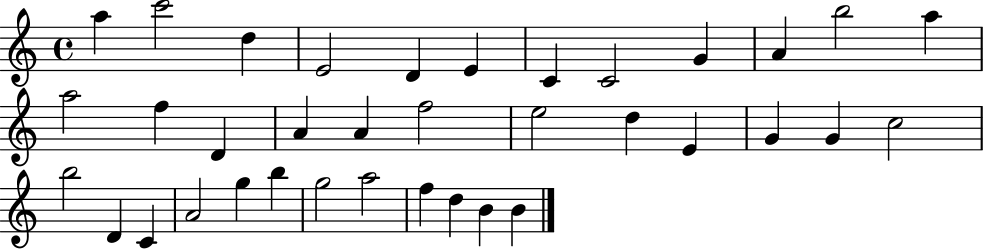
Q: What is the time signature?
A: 4/4